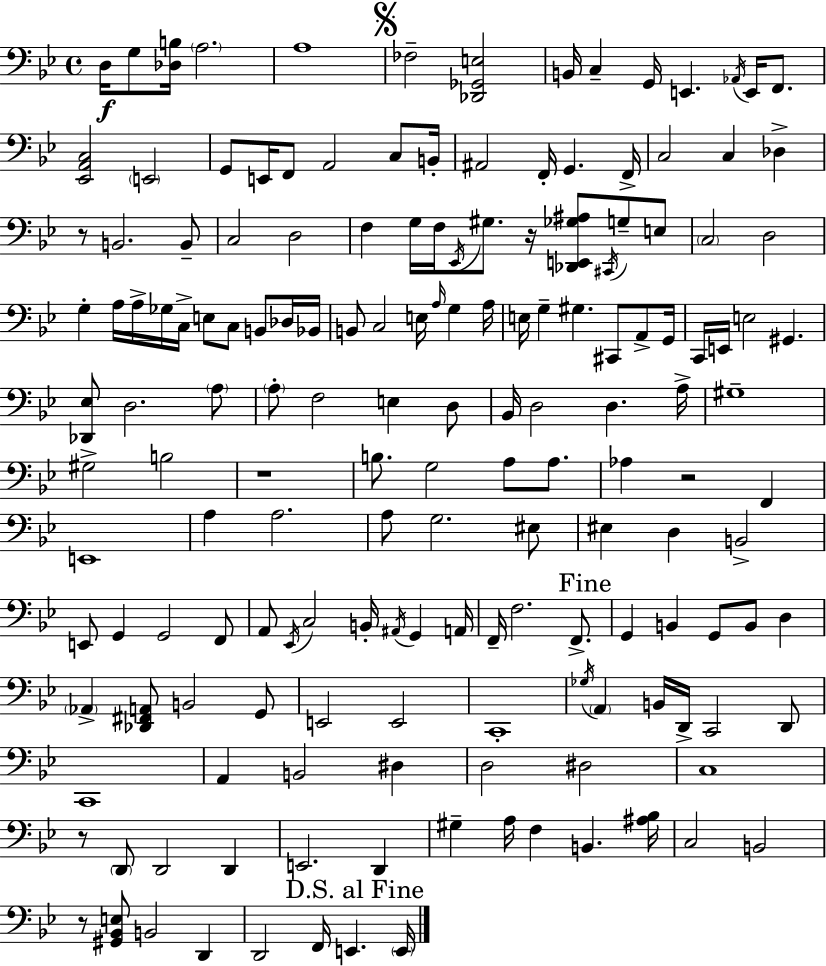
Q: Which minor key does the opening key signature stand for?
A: G minor